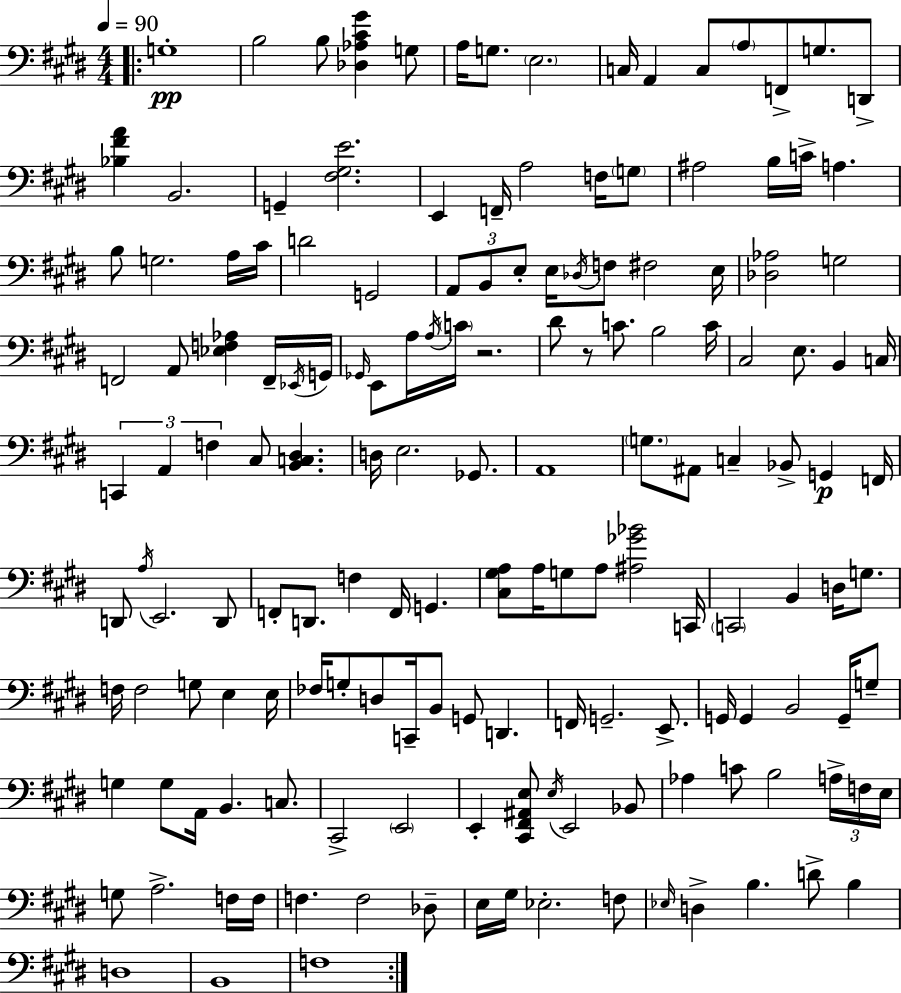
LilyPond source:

{
  \clef bass
  \numericTimeSignature
  \time 4/4
  \key e \major
  \tempo 4 = 90
  \repeat volta 2 { \bar ".|:" g1-.\pp | b2 b8 <des aes cis' gis'>4 g8 | a16 g8. \parenthesize e2. | c16 a,4 c8 \parenthesize a8 f,8-> g8. d,8-> | \break <bes fis' a'>4 b,2. | g,4-- <fis gis e'>2. | e,4 f,16-- a2 f16 \parenthesize g8 | ais2 b16 c'16-> a4. | \break b8 g2. a16 cis'16 | d'2 g,2 | \tuplet 3/2 { a,8 b,8 e8-. } e16 \acciaccatura { des16 } f8 fis2 e16 | <des aes>2 g2 | \break f,2 a,8 <ees f aes>4 f,16-- \acciaccatura { ees,16 } g,16 | \grace { ges,16 } e,8 a16 \acciaccatura { a16 } \parenthesize c'16 r2. | dis'8 r8 c'8. b2 c'16 | cis2 e8. b,4 c16 | \break \tuplet 3/2 { c,4 a,4 f4 } cis8 <b, c dis>4. | d16 e2. ges,8. | a,1 | \parenthesize g8. ais,8 c4-- bes,8-> g,4\p f,16 | \break d,8 \acciaccatura { a16 } e,2. d,8 | f,8-. d,8. f4 f,16 g,4. | <cis gis a>8 a16 g8 a8 <ais ges' bes'>2 c,16 | \parenthesize c,2 b,4 d16 g8. | \break f16 f2 g8 e4 e16 | fes16 g8-. d8 c,16-- b,8 g,8 d,4. | f,16 g,2.-- e,8.-> | g,16 g,4 b,2 g,16-- g8-- | \break g4 g8 a,16 b,4. c8. | cis,2-> \parenthesize e,2 | e,4-. <cis, fis, ais, e>8 \acciaccatura { e16 } e,2 bes,8 | aes4 c'8 b2 \tuplet 3/2 { a16-> f16 e16 } | \break g8 a2.-> f16 f16 | f4. f2 des8-- | e16 gis16 ees2.-. f8 | \grace { ees16 } d4-> b4. d'8-> b4 | \break d1 | b,1 | f1 | }
}